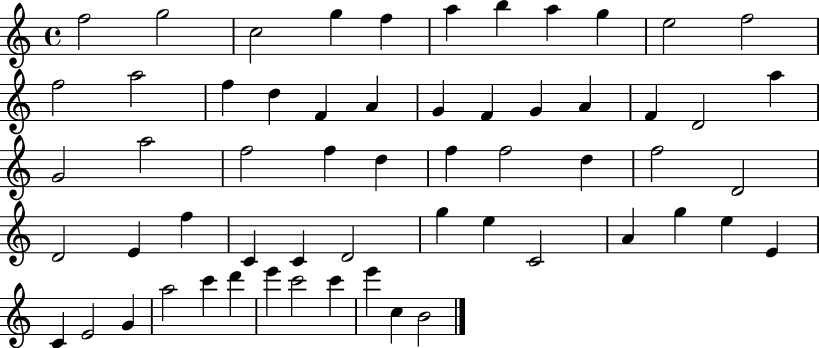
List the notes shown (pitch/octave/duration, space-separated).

F5/h G5/h C5/h G5/q F5/q A5/q B5/q A5/q G5/q E5/h F5/h F5/h A5/h F5/q D5/q F4/q A4/q G4/q F4/q G4/q A4/q F4/q D4/h A5/q G4/h A5/h F5/h F5/q D5/q F5/q F5/h D5/q F5/h D4/h D4/h E4/q F5/q C4/q C4/q D4/h G5/q E5/q C4/h A4/q G5/q E5/q E4/q C4/q E4/h G4/q A5/h C6/q D6/q E6/q C6/h C6/q E6/q C5/q B4/h